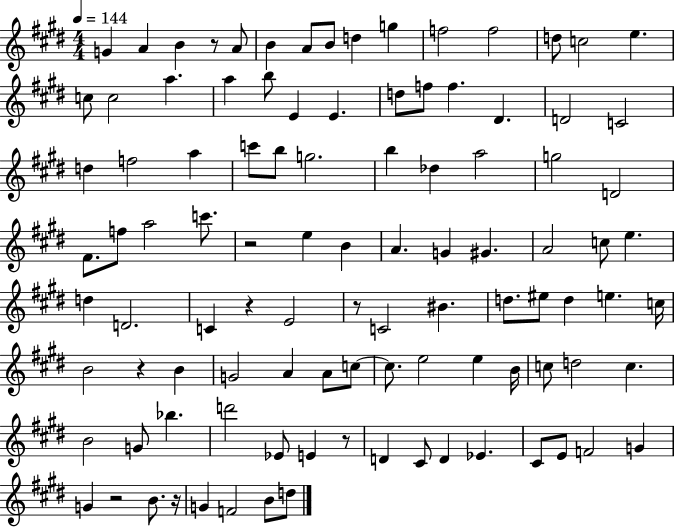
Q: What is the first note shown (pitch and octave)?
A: G4